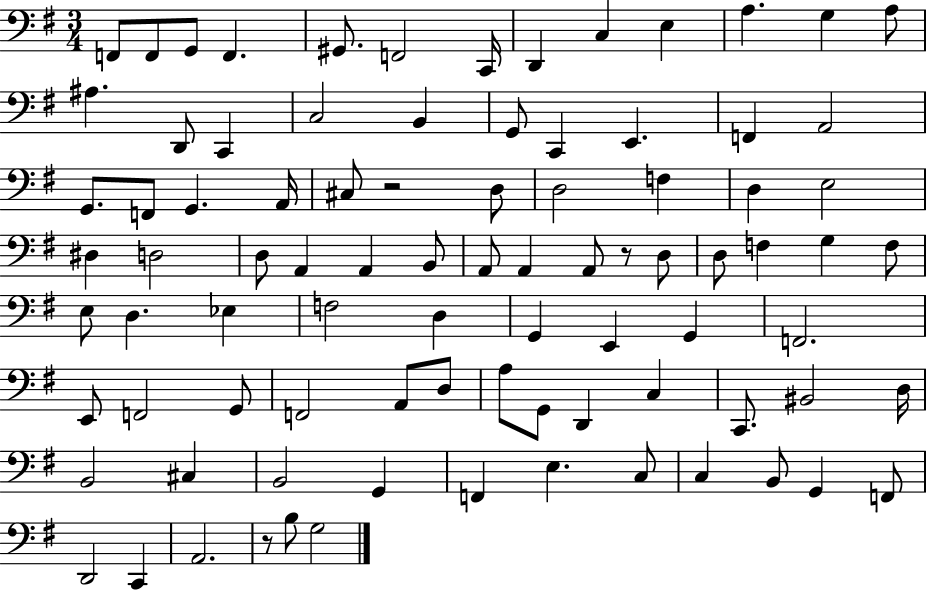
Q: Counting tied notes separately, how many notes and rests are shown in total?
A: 88